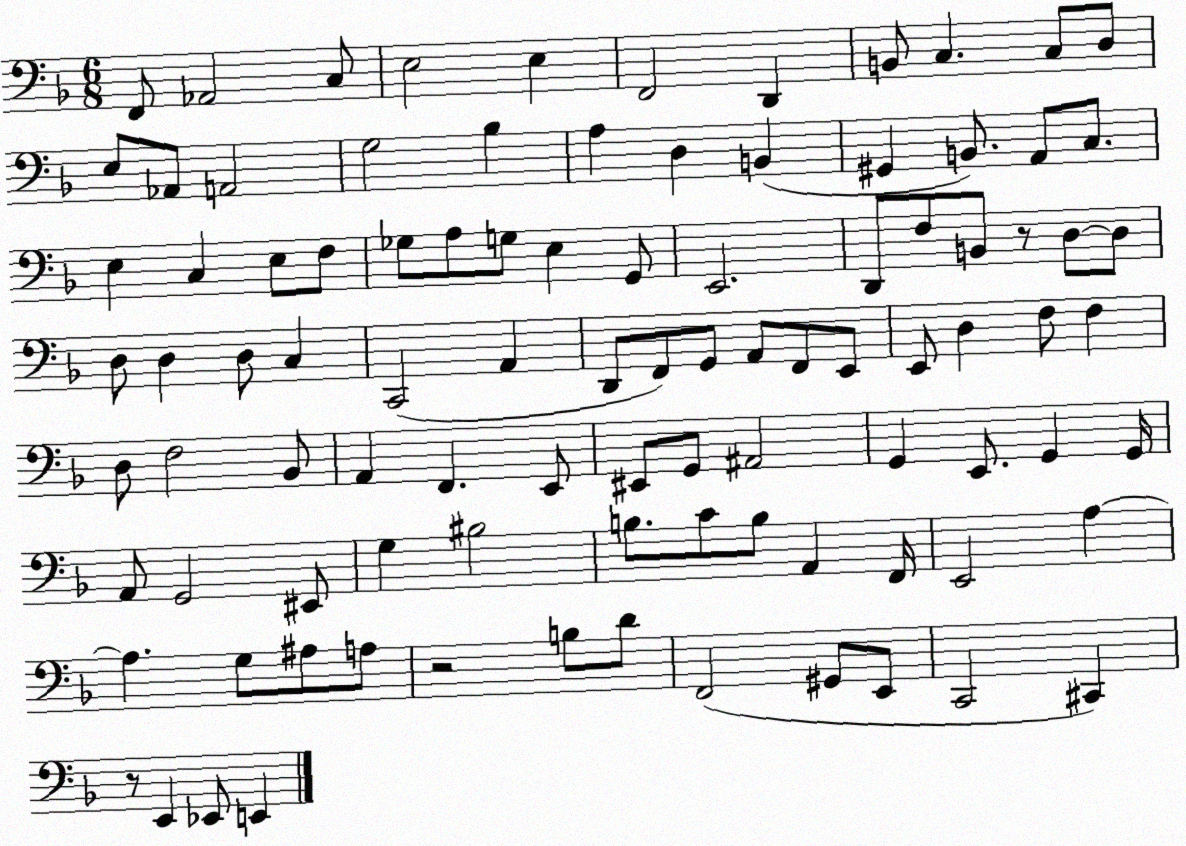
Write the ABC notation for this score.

X:1
T:
M:6/8
L:1/8
K:F clef=bass
F,, _A,,4 C, | E,4 E,2 | F,,4 D,,2 | =B,, C,3 C, D, |
E, _A,, =A,,4 | G,4 B,2 | A,2 D,2 (=B,,2 | ^G,,2 =B,,3/2) A,, C,3/2 |
E,2 C,2 E, F, | _G, A, =G, E,2 =G,, | E,,6 | D,, F, =B,, z D,- D, |
D, D,2 D, C,2 | (C,,4 A,,2 | D,, F,,) G,, A,, F,, E,, | E,, D,2 F, F,2 |
D, F,4 B,, | A,,2 F,,3 E,, | ^E,, G,, ^A,,4 | G,,2 E,,3/2 G,,2 G,,/2 |
A,, G,,4 ^E,, | G,2 ^B,4 | =B,3/2 C =B, A,,2 F,,/2 | E,,4 A,2- |
A,3 G, ^A, =A, | z4 =B, D | (F,,4 ^G,, E,, | C,,4 ^C,,2) |
z E,,2 _E,, =E,,2 |]